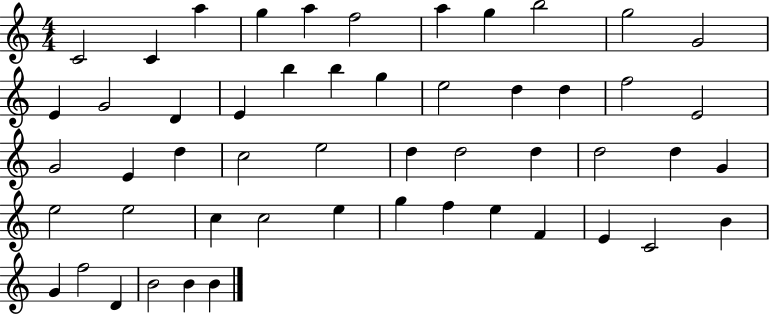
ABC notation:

X:1
T:
M:4/4
L:1/8
K:C
C4 C2 a2 | g2 a2 f4 | a2 g2 b4 | g4 G4 |
E2 G4 D2 | E2 b2 b2 g2 | e4 d2 d2 | f4 E4 |
G4 E2 d2 | c4 e4 | d2 d4 d2 | d4 d2 G2 |
e4 e4 | c2 c4 e2 | g2 f2 e2 F2 | E2 C4 B2 |
G2 f4 D2 | B4 B2 B2 |]